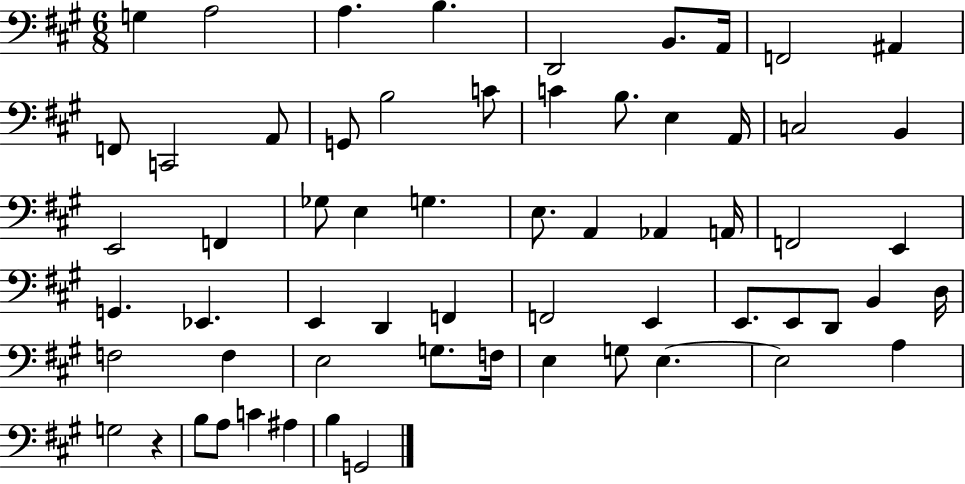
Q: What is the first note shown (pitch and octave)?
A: G3